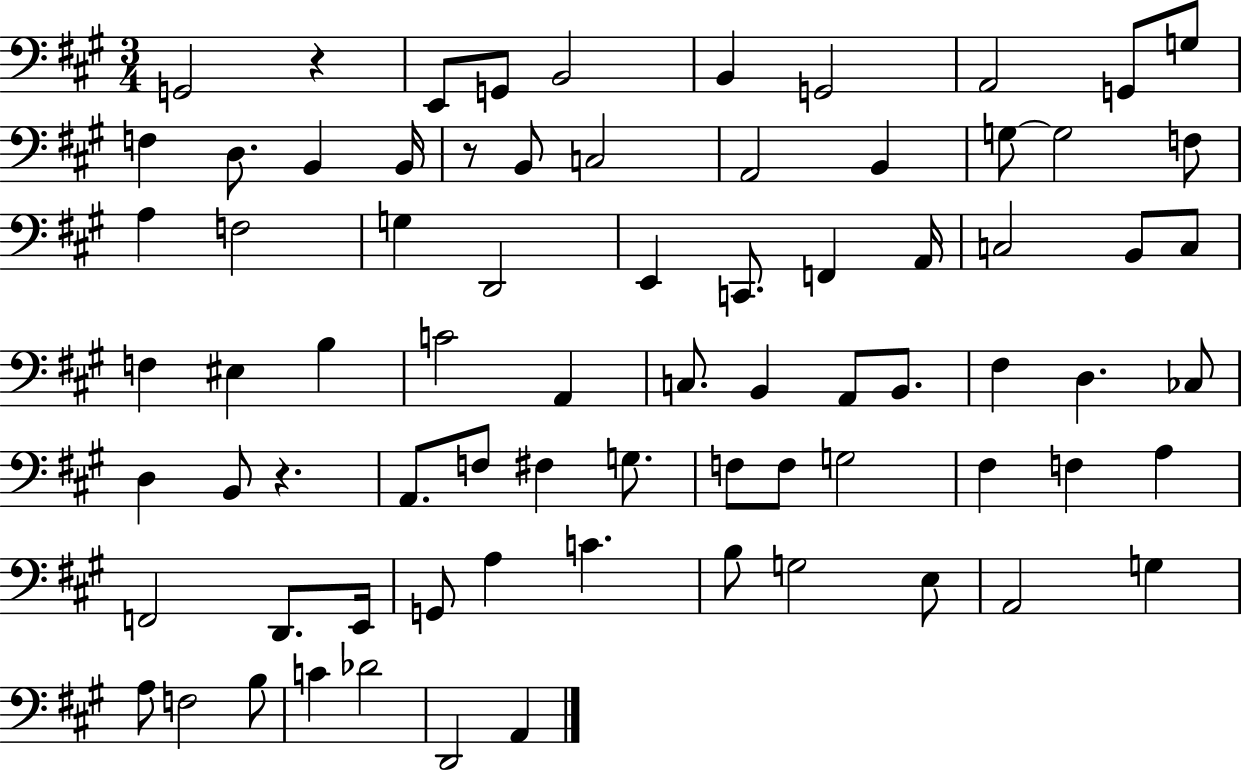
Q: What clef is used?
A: bass